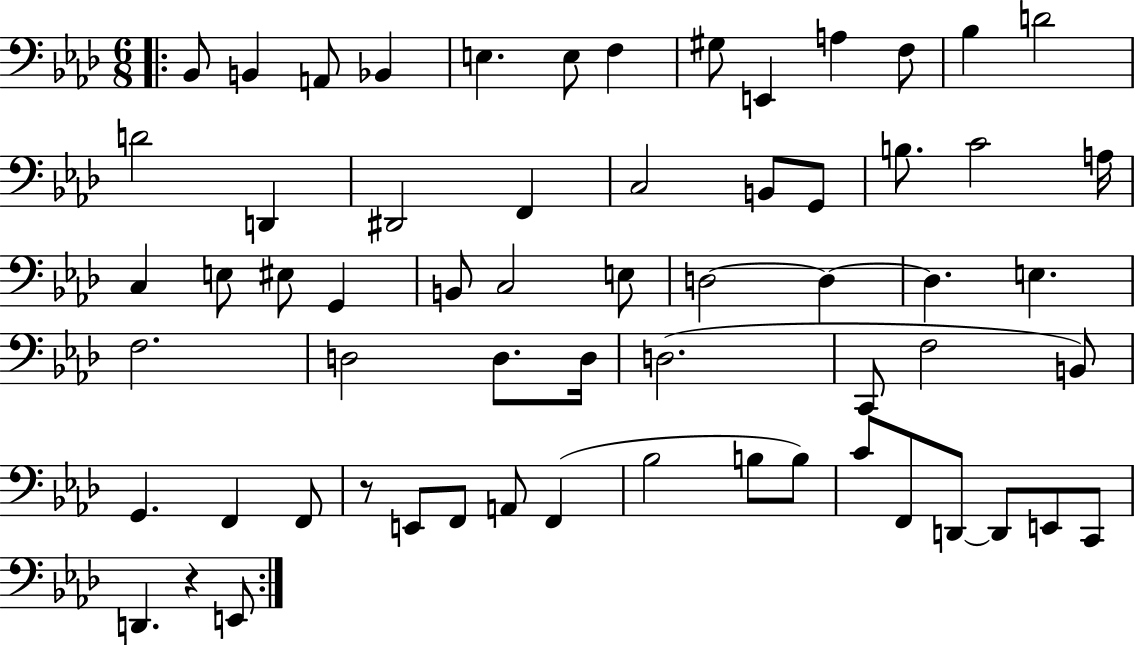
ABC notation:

X:1
T:
M:6/8
L:1/8
K:Ab clef=bass
|: B,, =B,,2 =A,, _B,,2 | =E,3 =E, F,2 | ^G, =E,,2 =A,2 F, | B,2 =D4 |
=D4 =D,,2 | ^D,,4 F,,2 | C,4 =B,, G,, | =B,3/2 C4 =A,/2 |
C,2 =E, ^E, G,,2 | =B,, C,4 =E, | =D,4- =D,2- | =D,3 =E,3 |
F,6 | =D,4 =D,3/2 =D,/2 | (=D,6 | C,, F,4 =B,,) |
G,,3 F,,2 F,, | z =E,, F,, =A,, (F,,2 | B,4 =B, =B,) | C F,, =D,,- =D,, =E,, C,, |
=D,,3 z2 =E,, :|